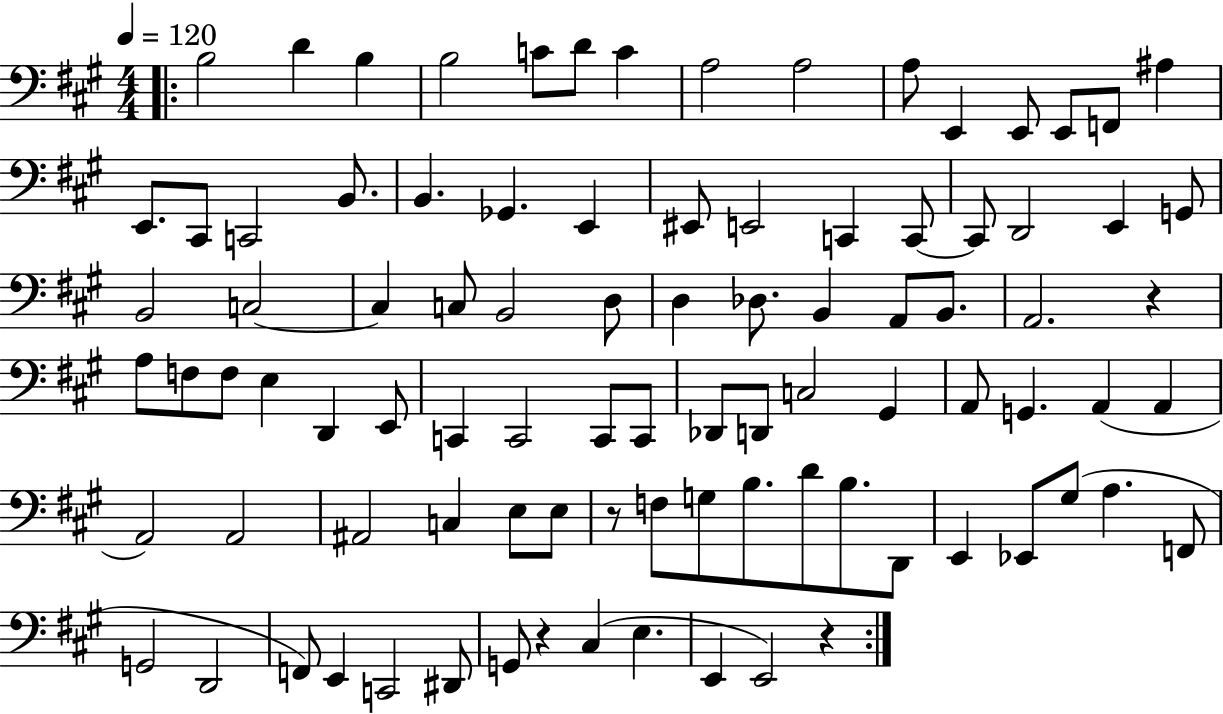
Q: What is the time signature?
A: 4/4